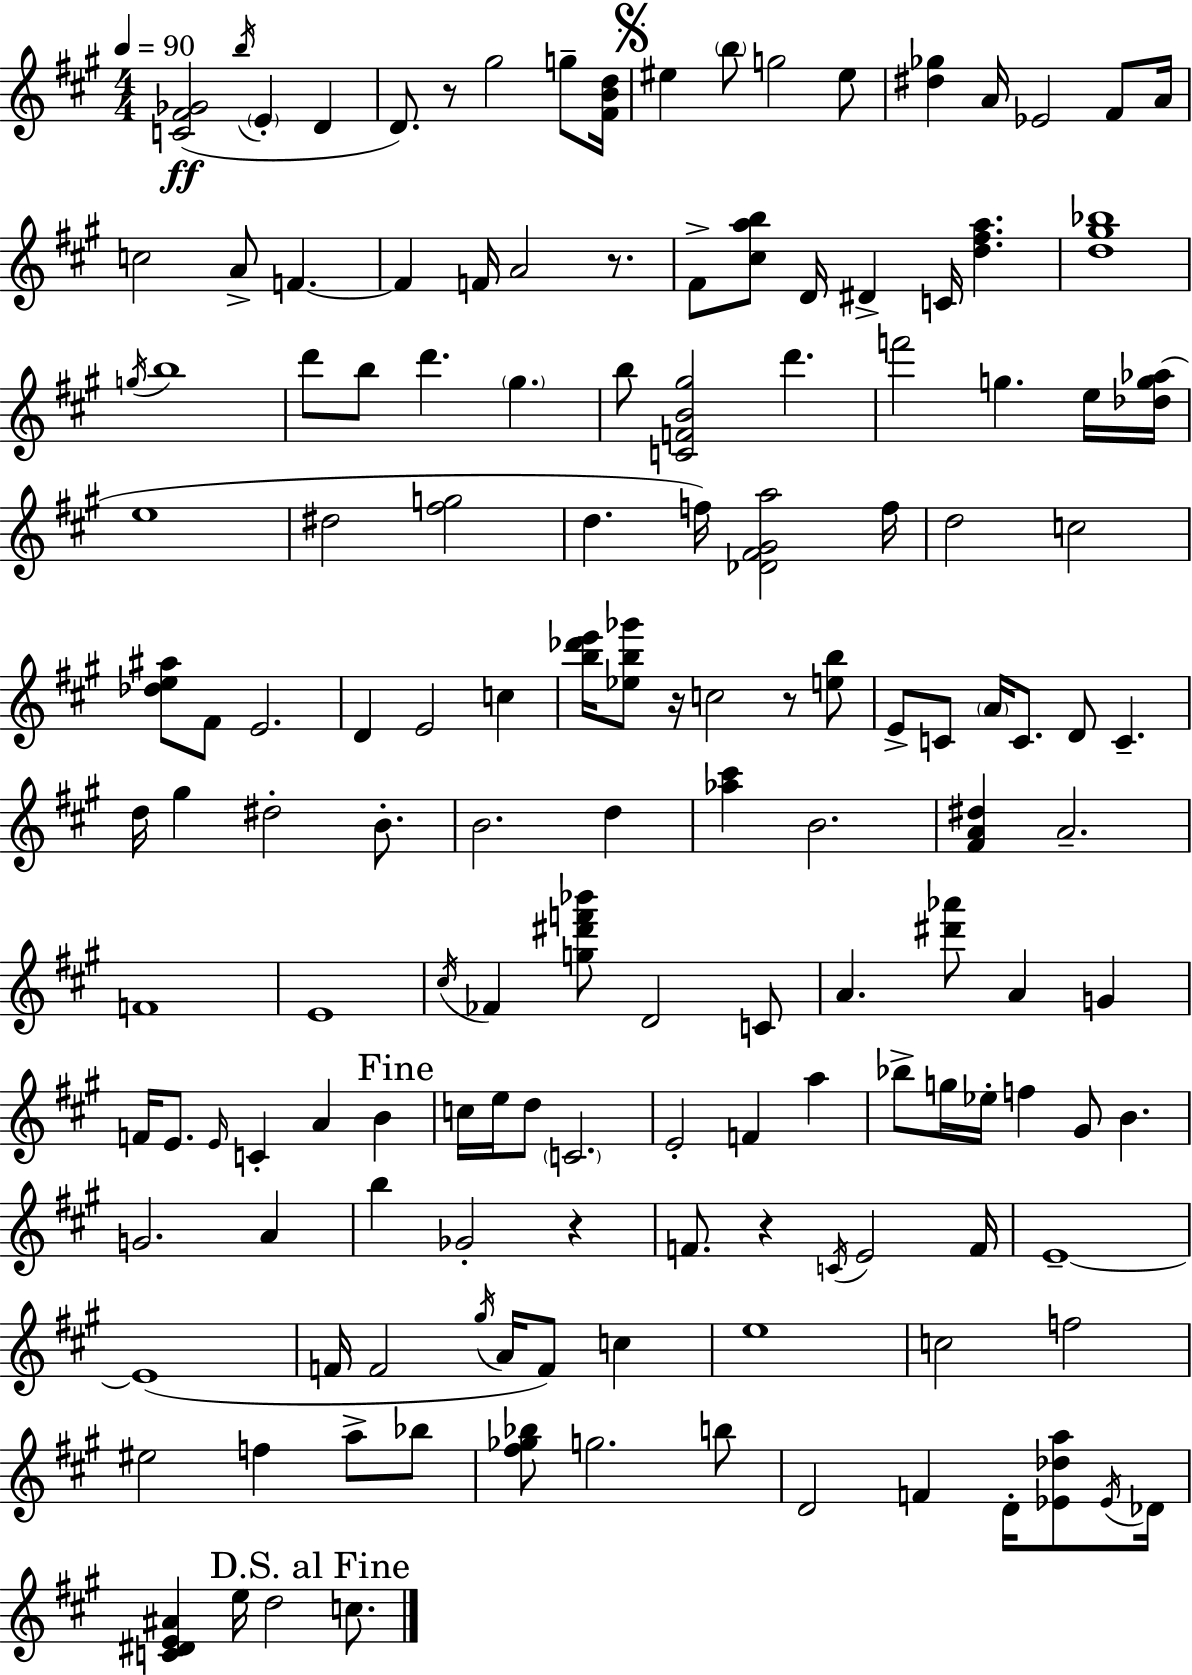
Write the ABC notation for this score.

X:1
T:
M:4/4
L:1/8
Q:1/4=90
K:A
(!ff![=CF_G]4 {/b/2} .E2 D2 | D3/2) z g4 !tenuto!=g [FBd]/2 !segno!| ^e2 b =g4 ^e | [^d_g]2 A/2 _E4 F A/2 |
=c4 !accent!A =F3- | =F2 =F/2 A4 z3/2 | !accent!F [cab] D/2 !accent!^D2 =C/2 [=dfa]3 | [dg_b]8 |
{/=g/2} b8 | d' b d'3 g3 | b [=C=FBg]4 d'3 | =f'4 =g3 e/2 ([_d=g_a]/2 |
e8 | ^d4 [f=g]4 | d3 =f/2) [_D^FGa]4 =f/2 | d4 =c4 |
[_de^a] F E6 | D2 E4 =c2 | [b_d'e']/2 [_eb_g'] z/2 =c4 z [=eb] | !accent!E =C A/2 =C3/2 D !tenuto!=C3 |
d/2 g2 .^d4 .B3/2 | B6 d2 | [_ac']2 B6 | [FA^d]2 !tenuto!A6 |
=F8 | E8 | {/c/2} _F2 [=g^d'=f'_b'] =D4 =C | A3 [^d'_a'] =A2 =G2 |
=F/2 E3/2 {E/2} .=C2 A2 B2 "^Fine"| =c/2 e/2 d =C6 | .E4 =F2 a2 | !accent!_b =g/2 ._e/2 =f2 ^G =B3 |
=G6 A2 | b2 ._G4 z2 | =F3/2 z2 {/=C/2} E4 =F/2 | !tenuto!E8- |
(E8 | =F/2 =F4 {/g/2} A/2 =F) =c2 | e8 | =c4 =f4 |
^e4 =f2 !accent!a _b | [f_g_b] =g6 =b | D4 =F2 .D/2 [_E_da] {/_E/2} _D/2 | [=C^DE^A]2 e/2 =d4 =c3/2 "^D.S. al Fine"|]